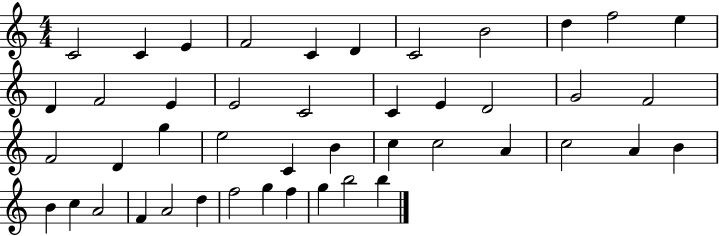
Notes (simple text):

C4/h C4/q E4/q F4/h C4/q D4/q C4/h B4/h D5/q F5/h E5/q D4/q F4/h E4/q E4/h C4/h C4/q E4/q D4/h G4/h F4/h F4/h D4/q G5/q E5/h C4/q B4/q C5/q C5/h A4/q C5/h A4/q B4/q B4/q C5/q A4/h F4/q A4/h D5/q F5/h G5/q F5/q G5/q B5/h B5/q